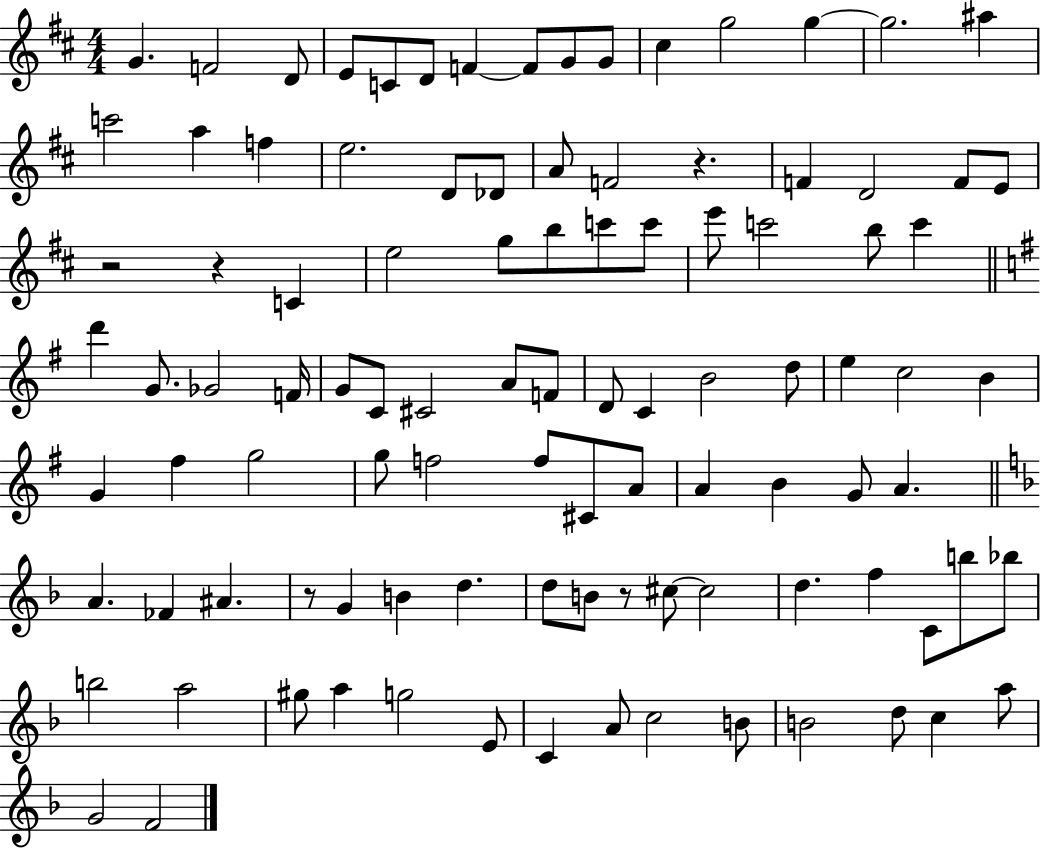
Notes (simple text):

G4/q. F4/h D4/e E4/e C4/e D4/e F4/q F4/e G4/e G4/e C#5/q G5/h G5/q G5/h. A#5/q C6/h A5/q F5/q E5/h. D4/e Db4/e A4/e F4/h R/q. F4/q D4/h F4/e E4/e R/h R/q C4/q E5/h G5/e B5/e C6/e C6/e E6/e C6/h B5/e C6/q D6/q G4/e. Gb4/h F4/s G4/e C4/e C#4/h A4/e F4/e D4/e C4/q B4/h D5/e E5/q C5/h B4/q G4/q F#5/q G5/h G5/e F5/h F5/e C#4/e A4/e A4/q B4/q G4/e A4/q. A4/q. Fb4/q A#4/q. R/e G4/q B4/q D5/q. D5/e B4/e R/e C#5/e C#5/h D5/q. F5/q C4/e B5/e Bb5/e B5/h A5/h G#5/e A5/q G5/h E4/e C4/q A4/e C5/h B4/e B4/h D5/e C5/q A5/e G4/h F4/h